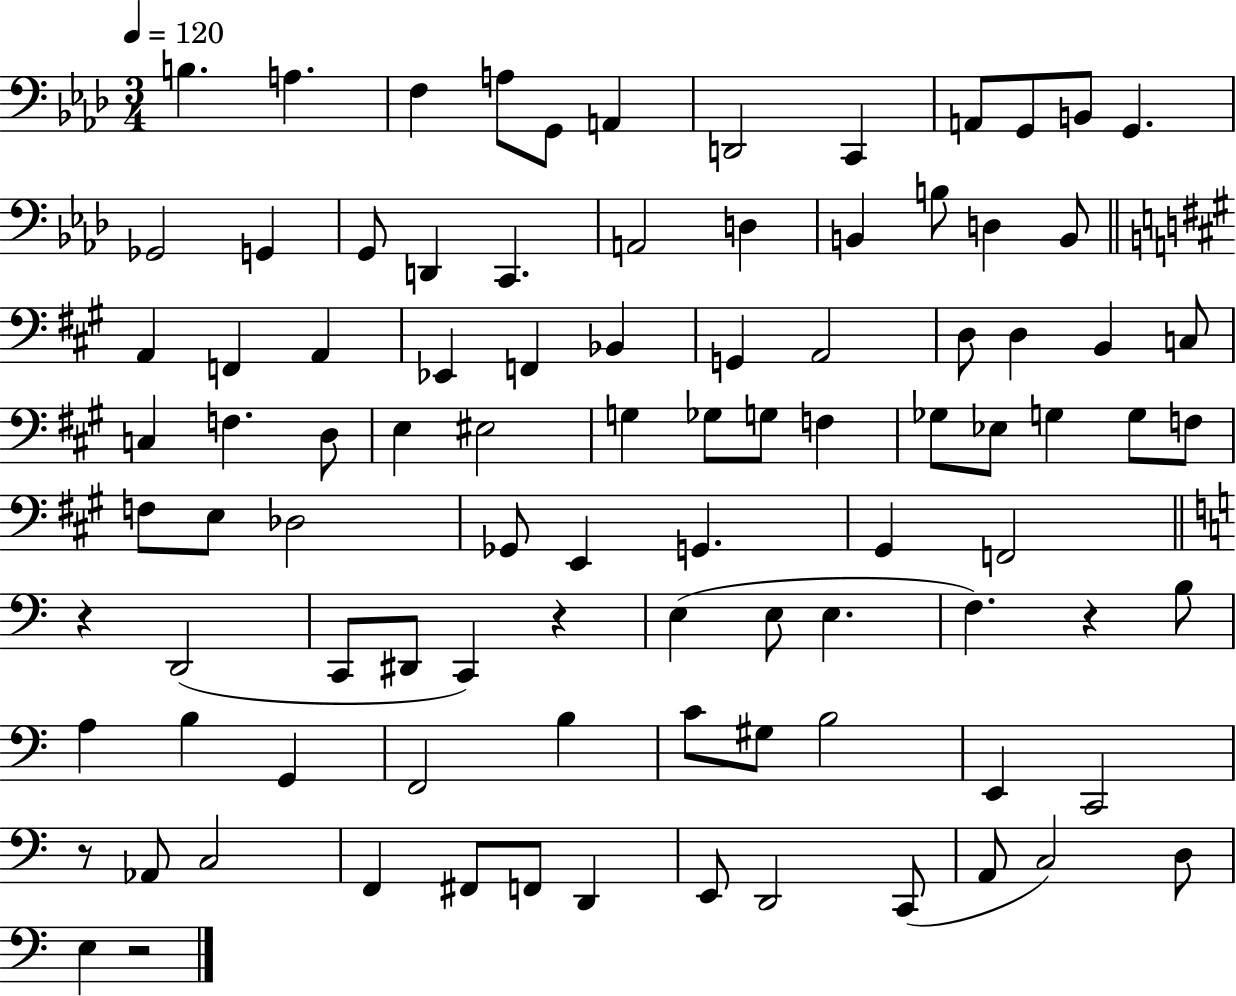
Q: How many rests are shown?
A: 5